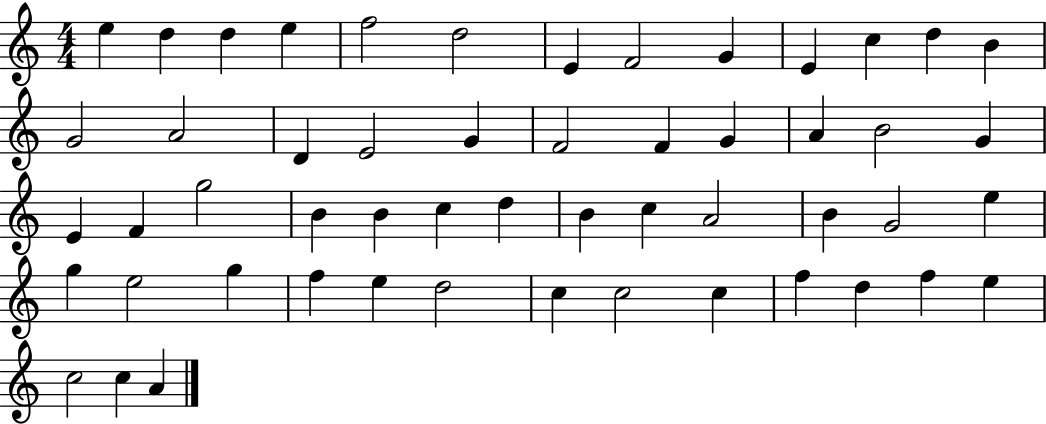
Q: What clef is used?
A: treble